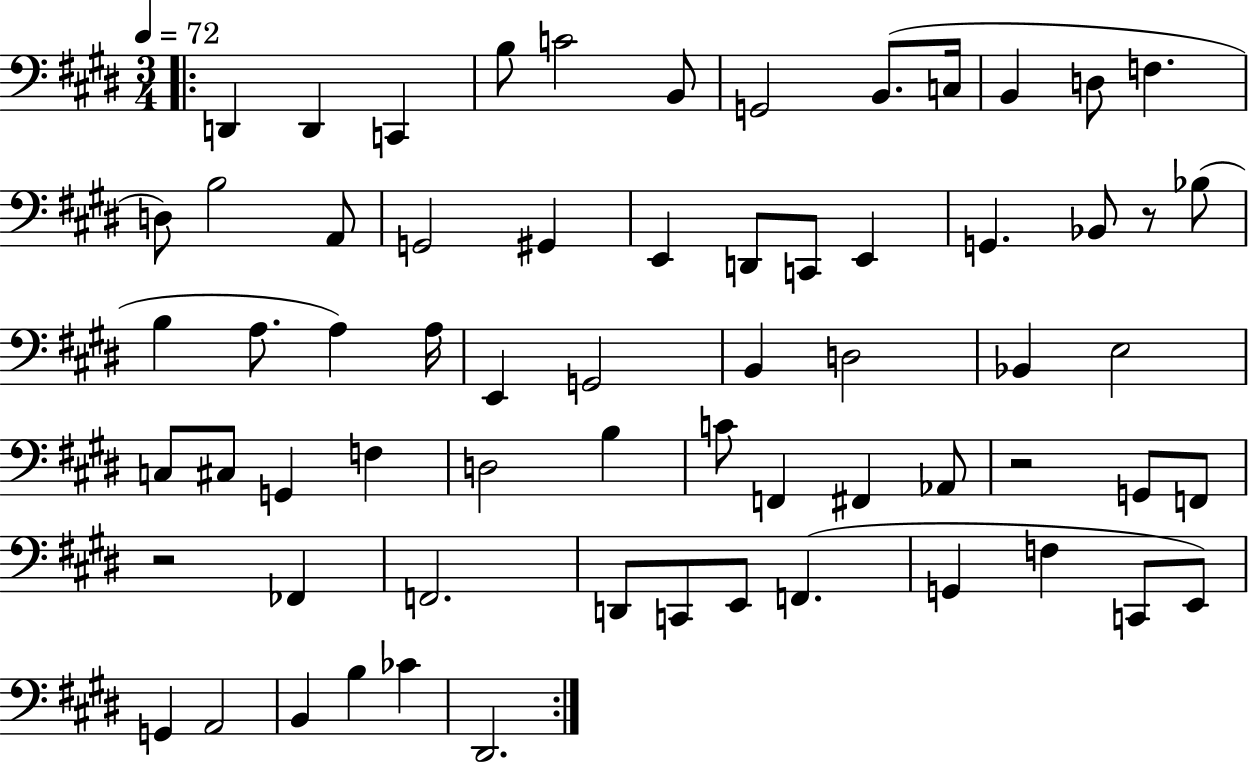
X:1
T:
M:3/4
L:1/8
Q:1/4=72
K:E clef=bass
|: =D,,2 =D,,2 =C,,2 | B, =C4 B,, | =G,,4 (B,,3/2 =C,/2 | B,,2 =D, =F,3 |
=D,) B,4 A,, | =G,,4 ^G,,2 | E,,2 =D,, =C,, E,,2 | =G,,3 _B,, z (_B, |
B,2 A,3/2 A,2) A,/2 | E,,2 =G,,4 | B,,2 =D,4 | _B,,2 E,4 |
=C, ^C, =G,,2 =F,2 | =D,4 B,2 | =C =F,,2 ^F,,2 _A,, | z4 =G,, =F,, |
z4 _F,,2 | =F,,6 | =D,, =C,, E,, (=F,,3 | =G,,2 =F,2 =C,, E,,) |
=G,,2 A,,4 | B,,2 B,2 _C2 | D,,6 :|